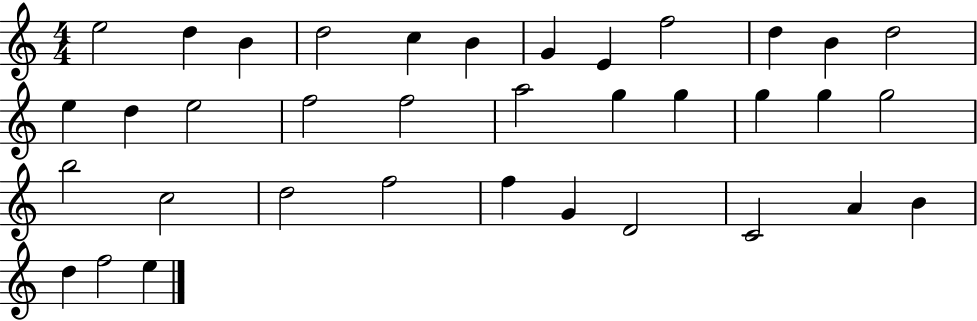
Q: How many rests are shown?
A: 0